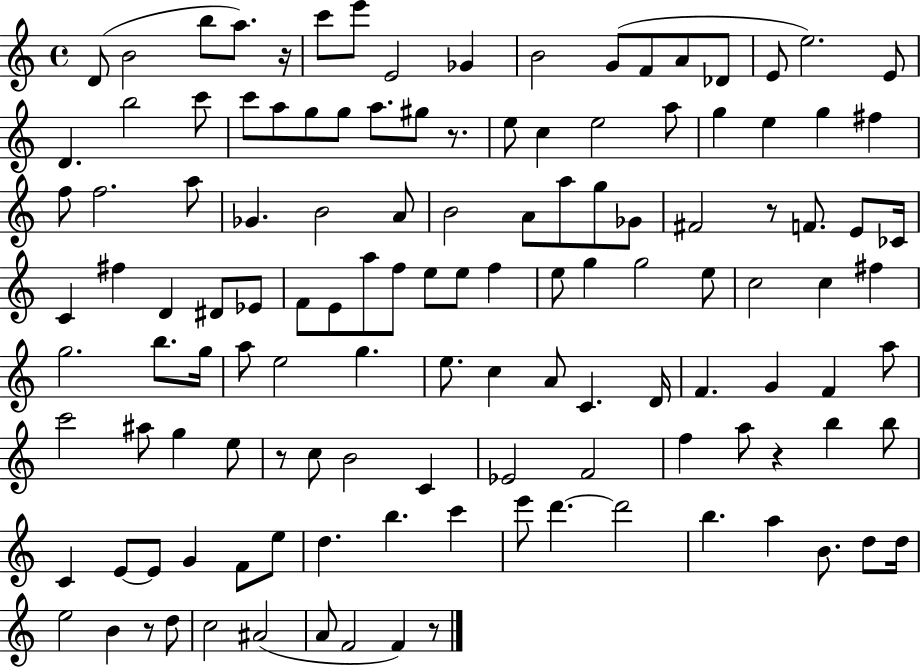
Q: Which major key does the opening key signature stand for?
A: C major